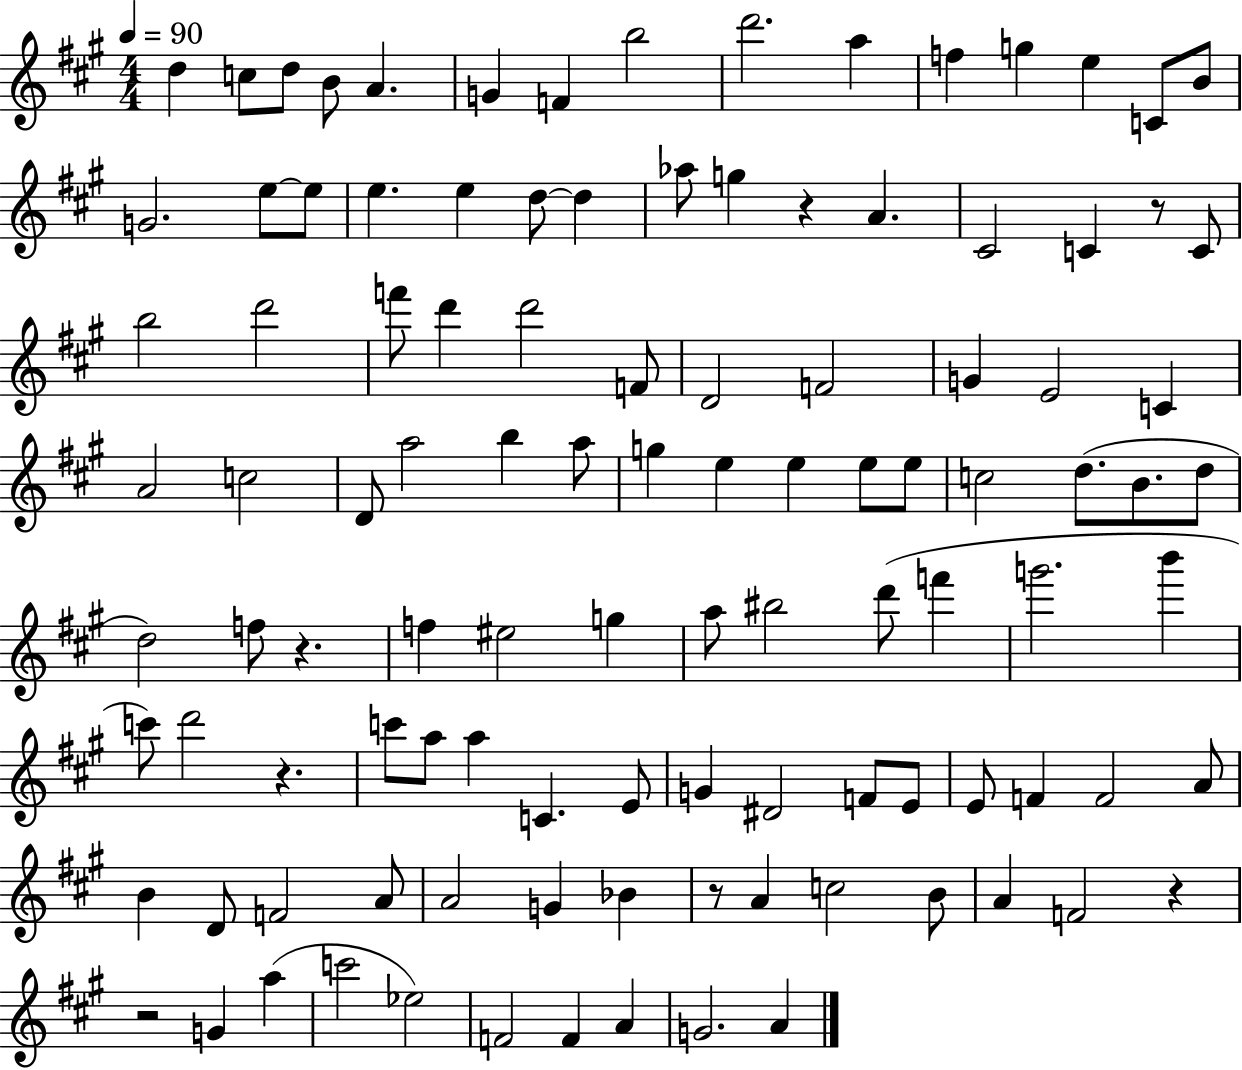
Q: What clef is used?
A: treble